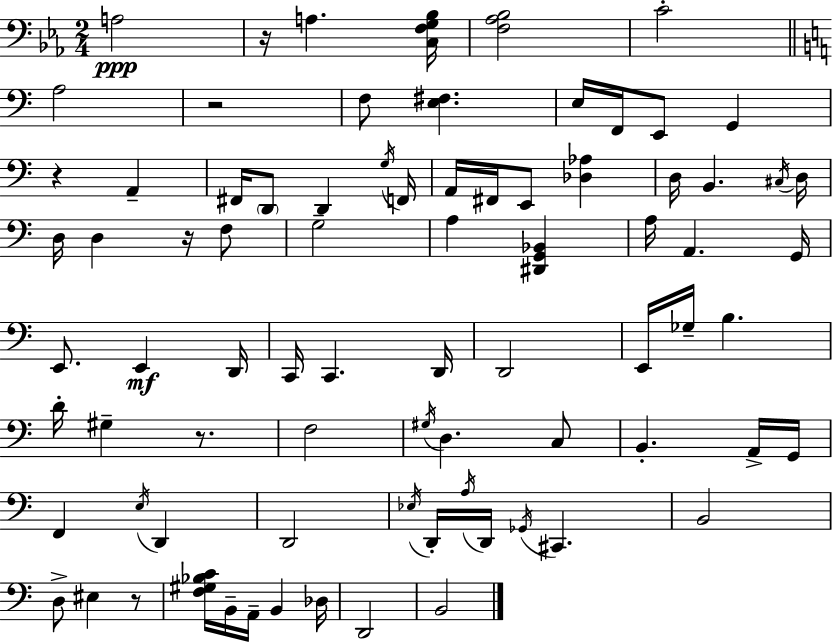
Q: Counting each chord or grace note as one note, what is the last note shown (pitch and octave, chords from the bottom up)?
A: B2